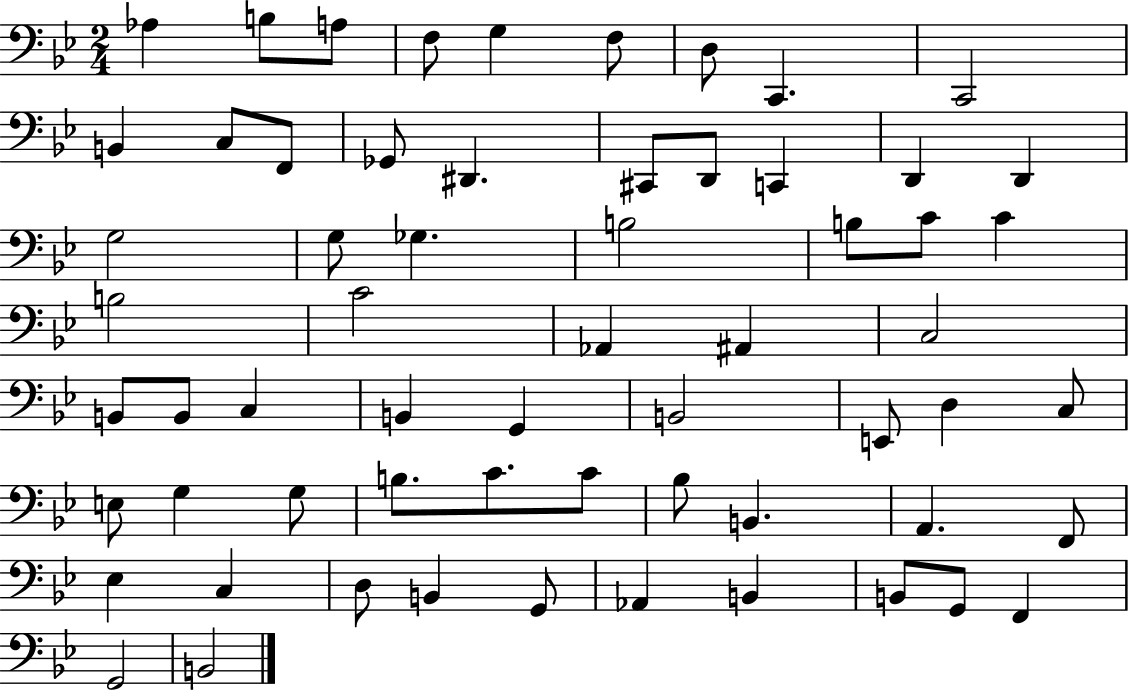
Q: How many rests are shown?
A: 0